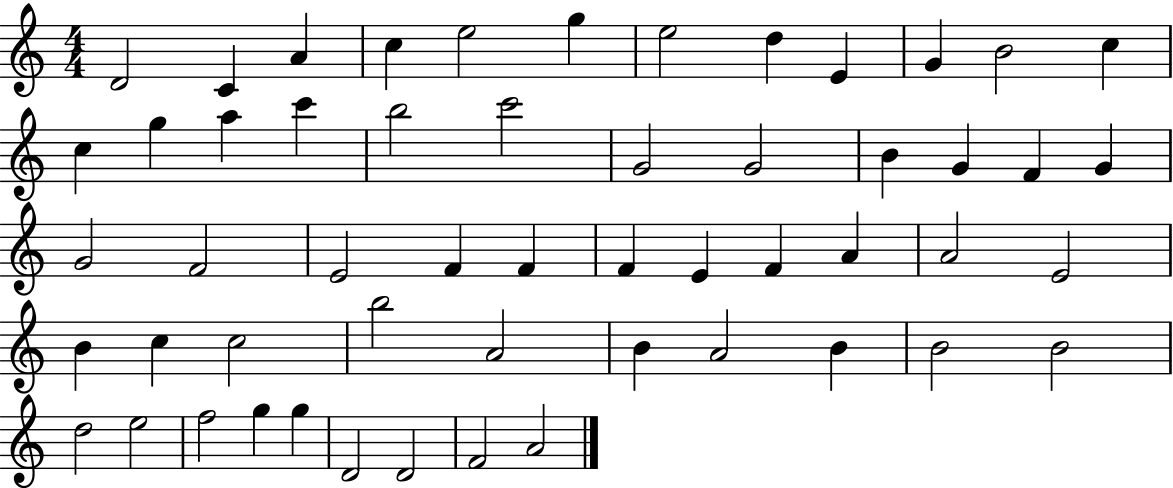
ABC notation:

X:1
T:
M:4/4
L:1/8
K:C
D4 C2 A2 | c2 e4 g2 | e4 d2 E2 | G2 B4 c2 |
c2 g2 a2 c'2 | b4 c'4 | G4 G4 | B2 G2 F2 G2 |
G4 F4 | E4 F2 F2 | F2 E2 F2 A2 | A4 E4 |
B2 c2 c4 | b4 A4 | B2 A4 B2 | B4 B4 |
d4 e4 | f4 g2 g2 | D4 D4 | F4 A4 |]